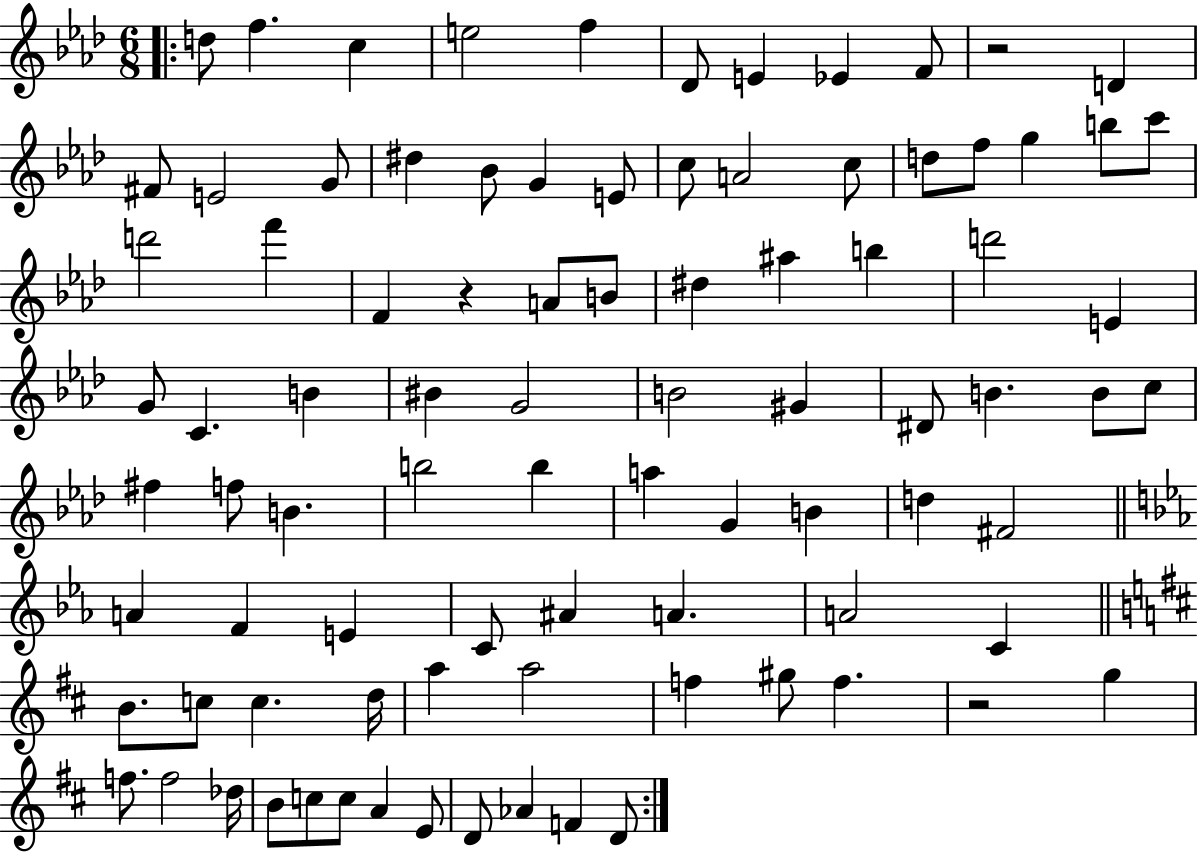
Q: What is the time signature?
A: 6/8